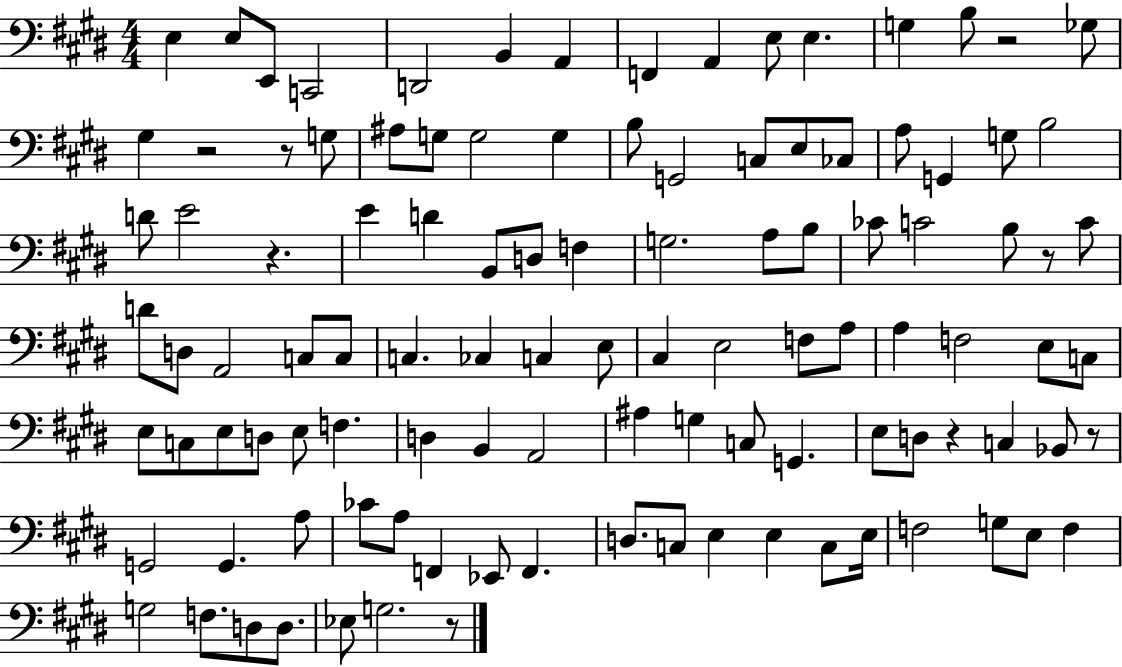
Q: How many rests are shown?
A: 8